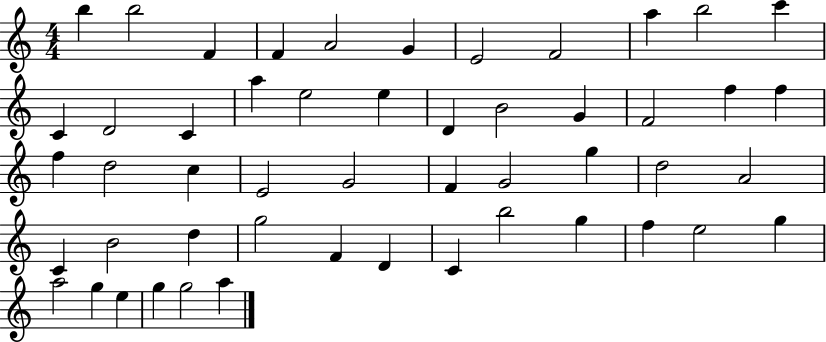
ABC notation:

X:1
T:
M:4/4
L:1/8
K:C
b2 b4 F2 | F2 A4 G2 | E4 F4 | a2 b4 c'2 |
C2 D4 C2 | a2 e4 e2 | D2 B4 G2 | F4 f2 f2 |
f2 d4 c2 | E4 G4 | F2 G4 g2 | d4 A4 |
C2 B4 d2 | g4 F2 D2 | C2 b4 g2 | f2 e4 g2 |
a4 g2 e2 | g2 g4 a2 |]